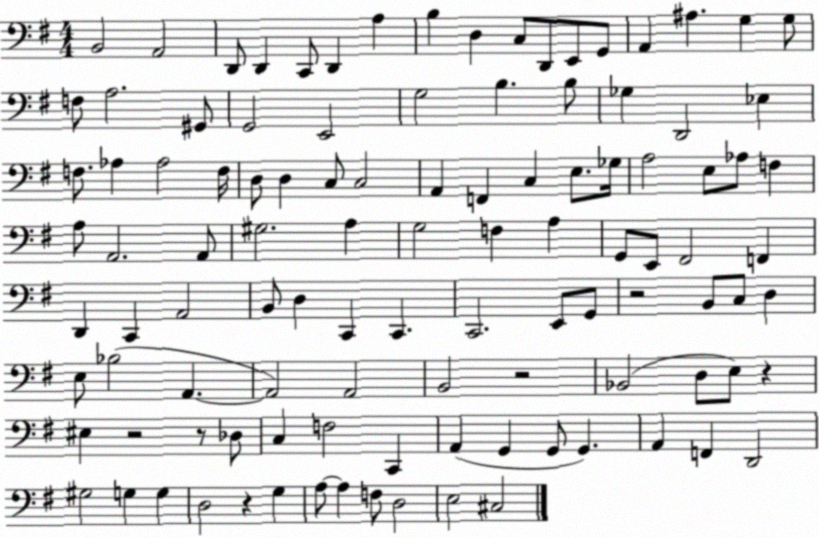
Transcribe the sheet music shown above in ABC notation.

X:1
T:
M:4/4
L:1/8
K:G clef=bass
B,,4 A,,4 | D,, D,,2 C,, D,,2 A,2 | B,2 D,2 C, D,, E,, G,, | A,,2 ^A,3 G,2 G, |
=F, A,6 ^G,, | G,,4 E,,4 | G,4 B,3 B, | _G,2 D,,4 _E,2 |
=F,3/2 _A,2 _A,4 =F,/2 | D, D,2 C, C,4 | A,,2 =F,,2 C,2 E,3/2 _G,/2 | A,4 E, _A, =F,2 |
A, A,,6 A,, | ^G,6 A,2 | G,4 =F,2 A,2 | G,, E,, F,,4 =F,,2 |
D,,2 C,,2 A,,4 | B,, D,2 C,,2 C,,3 | C,,6 E,, G,, | z4 B,, C, D,2 |
E, (_B,4 A,,3- | A,,4) A,,4 | B,,4 z4 | (_B,,4 D, E,) z2 |
^E,2 z4 z _D, | C,2 =F,4 C,,2 | (A,,2 G,,2 G,, G,,3) | A,,2 =F,,2 D,,4 |
^G,4 =G,2 =G,2 | D,4 z2 G,2 | A,- A,2 =F, D,4 | E,4 ^C,4 |]